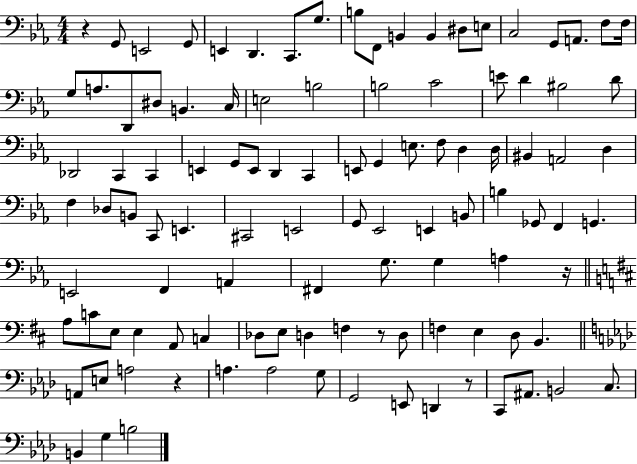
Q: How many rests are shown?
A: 5